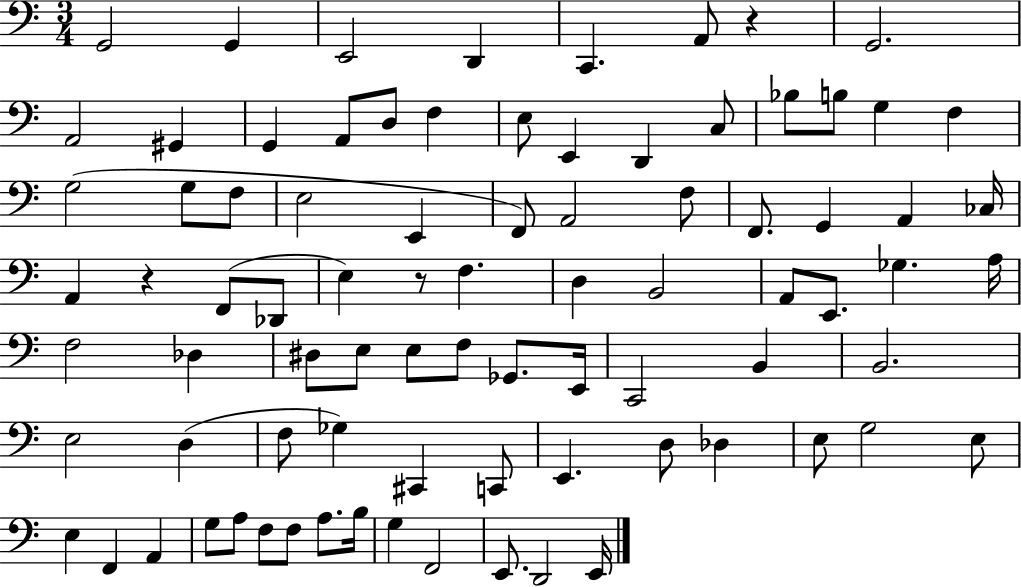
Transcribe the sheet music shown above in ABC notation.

X:1
T:
M:3/4
L:1/8
K:C clef=bass
G,,4 G,,2 | E,,4 D,,2 | C,,3 A,, z2 | G,,6 |
A,,4 ^G,,2 | G,,2 A,, D, F,2 | E, E,,2 D,,2 C, | _B, =B, G,2 F,2 |
(G,4 G, F, | E,4 E,,2 | F,,) A,,4 F, | F,,3/2 G,,2 A,,2 _C,/2 |
A,,2 z2 (F,, _D,, | E,2) z F,3 | D,2 B,,4 | A,, E,,3/2 _G,3 A,/2 |
F,4 _D,2 | ^D, E, E, F, _G,,3/2 E,,/2 | C,,4 B,,2 | B,,6 |
E,4 (D,2 | F, _G,2) ^C,,2 =C,, | E,,3 D, _D,2 | E, G,4 E, |
E,2 F,,2 A,,2 | G, A, F, F, A,3/2 B,/2 | G,2 F,,4 | E,,3/2 D,,4 E,,/2 |]